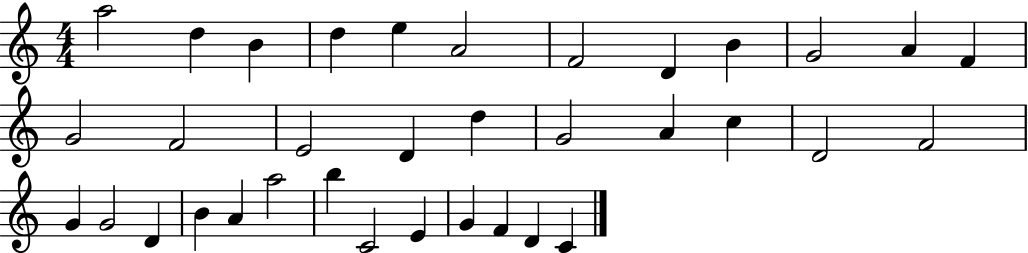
A5/h D5/q B4/q D5/q E5/q A4/h F4/h D4/q B4/q G4/h A4/q F4/q G4/h F4/h E4/h D4/q D5/q G4/h A4/q C5/q D4/h F4/h G4/q G4/h D4/q B4/q A4/q A5/h B5/q C4/h E4/q G4/q F4/q D4/q C4/q